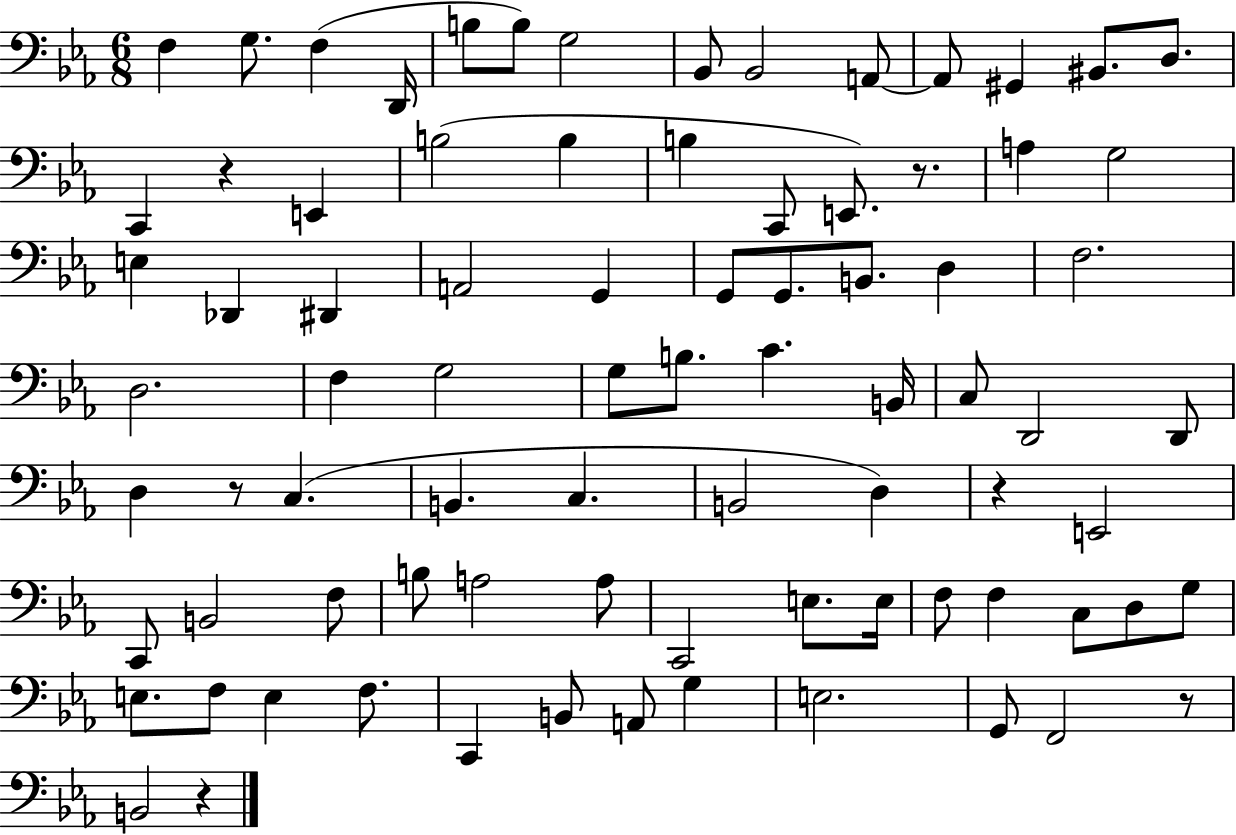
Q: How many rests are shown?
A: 6